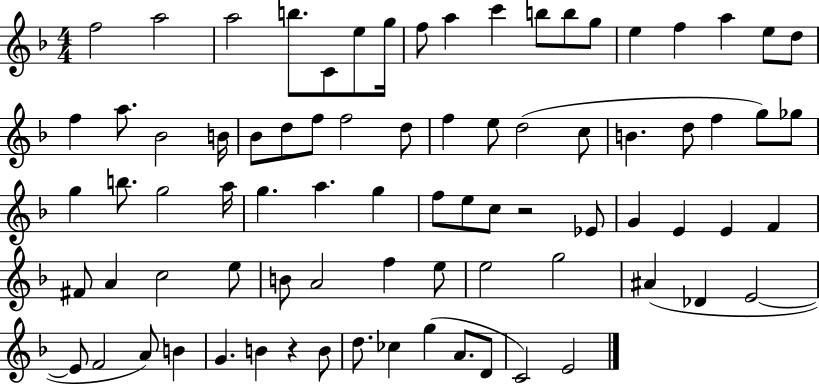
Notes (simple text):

F5/h A5/h A5/h B5/e. C4/e E5/e G5/s F5/e A5/q C6/q B5/e B5/e G5/e E5/q F5/q A5/q E5/e D5/e F5/q A5/e. Bb4/h B4/s Bb4/e D5/e F5/e F5/h D5/e F5/q E5/e D5/h C5/e B4/q. D5/e F5/q G5/e Gb5/e G5/q B5/e. G5/h A5/s G5/q. A5/q. G5/q F5/e E5/e C5/e R/h Eb4/e G4/q E4/q E4/q F4/q F#4/e A4/q C5/h E5/e B4/e A4/h F5/q E5/e E5/h G5/h A#4/q Db4/q E4/h E4/e F4/h A4/e B4/q G4/q. B4/q R/q B4/e D5/e. Cb5/q G5/q A4/e. D4/e C4/h E4/h